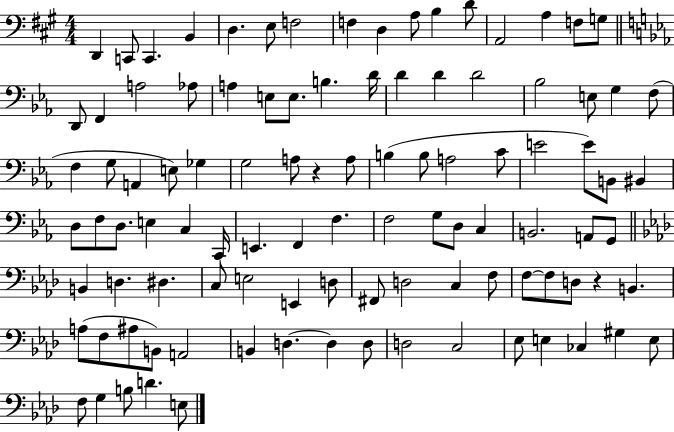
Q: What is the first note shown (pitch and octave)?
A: D2